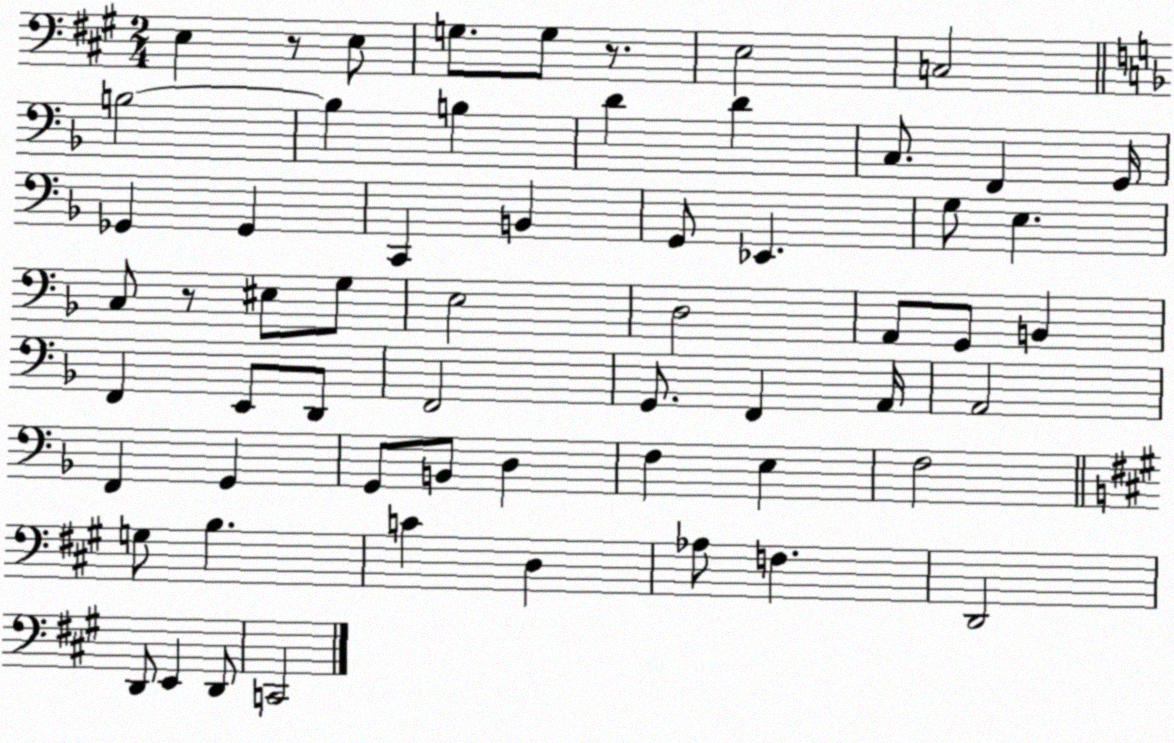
X:1
T:
M:2/4
L:1/8
K:A clef=bass
E,2 z E, | =G,3/2 =G, z3/2 | E,4 | =C,4 ||
K:F clef=bass
=B,4- | =B,2 =B,2 | D2 D2 | C,3/2 F,,2 G,,/2 |
_G,,2 _G,,2 | C,,2 =B,,2 | G,, _E,,3 | G, E,3 |
C, z ^E, G, | E,4 | D,4 | A,, G,, =B,,2 |
F,,2 E,, D,, | F,,4 | G,,3/2 F,,2 A,,/2 | A,,4 |
F,,2 G,,2 | G,, =B,, D,2 | F,2 E,2 | F,4 ||
K:A clef=bass
=G, B,3 | =C2 D,2 | _A, =F,3 | D,,4 |
D,, E,,2 D,, | =C,,4 |]